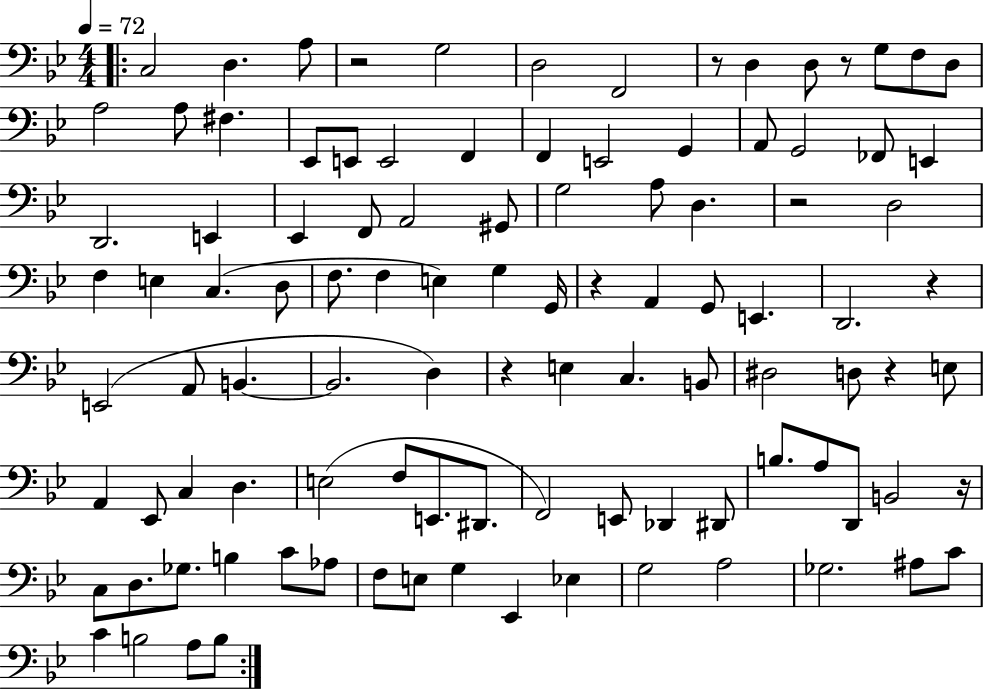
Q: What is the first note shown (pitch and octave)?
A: C3